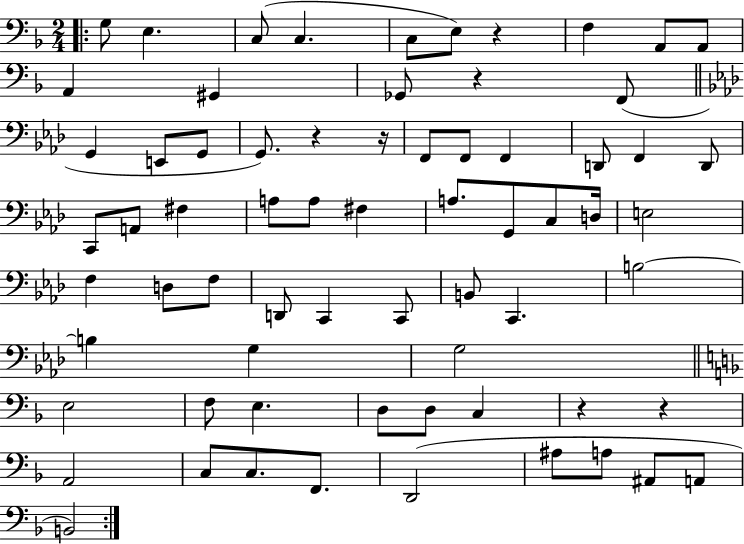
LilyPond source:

{
  \clef bass
  \numericTimeSignature
  \time 2/4
  \key f \major
  \repeat volta 2 { \bar ".|:" g8 e4. | c8( c4. | c8 e8) r4 | f4 a,8 a,8 | \break a,4 gis,4 | ges,8 r4 f,8( | \bar "||" \break \key aes \major g,4 e,8 g,8 | g,8.) r4 r16 | f,8 f,8 f,4 | d,8 f,4 d,8 | \break c,8 a,8 fis4 | a8 a8 fis4 | a8. g,8 c8 d16 | e2 | \break f4 d8 f8 | d,8 c,4 c,8 | b,8 c,4. | b2~ | \break b4 g4 | g2 | \bar "||" \break \key f \major e2 | f8 e4. | d8 d8 c4 | r4 r4 | \break a,2 | c8 c8. f,8. | d,2( | ais8 a8 ais,8 a,8 | \break b,2) | }
}